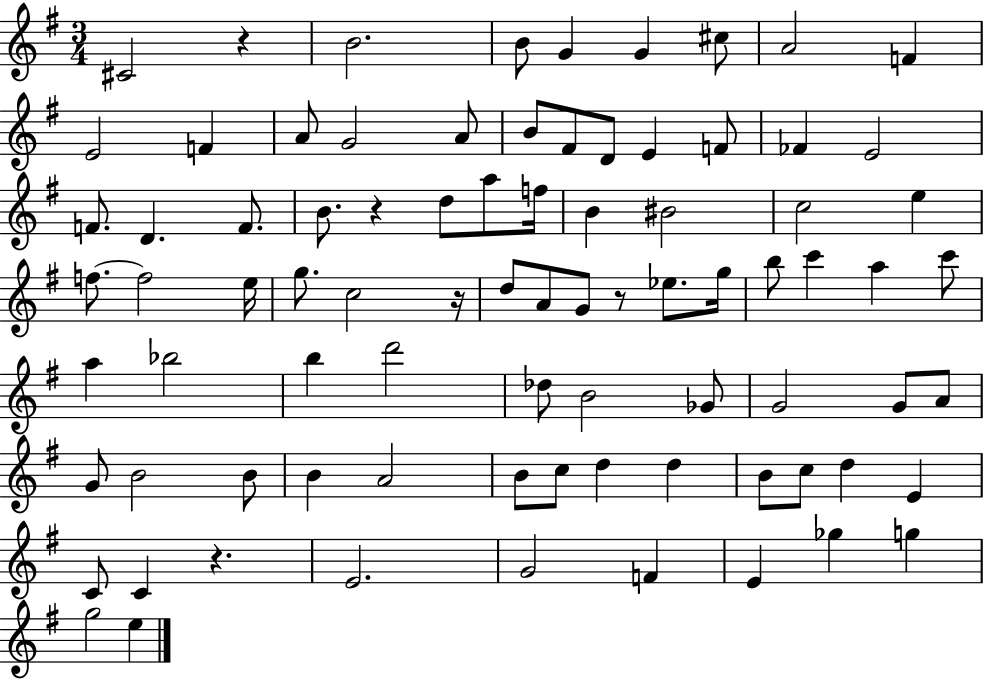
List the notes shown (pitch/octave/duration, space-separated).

C#4/h R/q B4/h. B4/e G4/q G4/q C#5/e A4/h F4/q E4/h F4/q A4/e G4/h A4/e B4/e F#4/e D4/e E4/q F4/e Fb4/q E4/h F4/e. D4/q. F4/e. B4/e. R/q D5/e A5/e F5/s B4/q B#4/h C5/h E5/q F5/e. F5/h E5/s G5/e. C5/h R/s D5/e A4/e G4/e R/e Eb5/e. G5/s B5/e C6/q A5/q C6/e A5/q Bb5/h B5/q D6/h Db5/e B4/h Gb4/e G4/h G4/e A4/e G4/e B4/h B4/e B4/q A4/h B4/e C5/e D5/q D5/q B4/e C5/e D5/q E4/q C4/e C4/q R/q. E4/h. G4/h F4/q E4/q Gb5/q G5/q G5/h E5/q